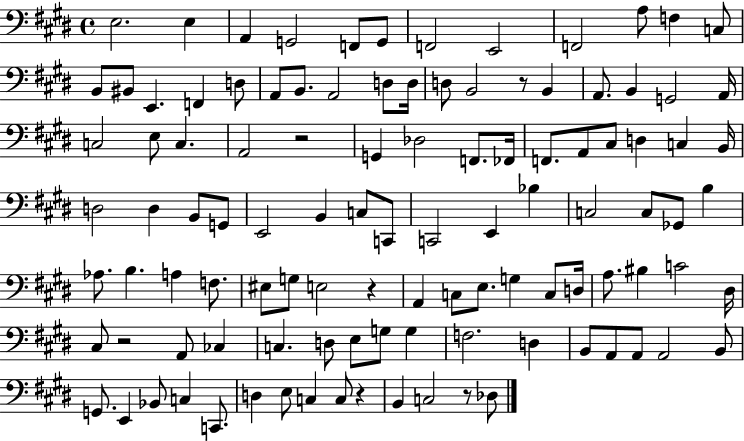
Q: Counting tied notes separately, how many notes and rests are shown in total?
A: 108